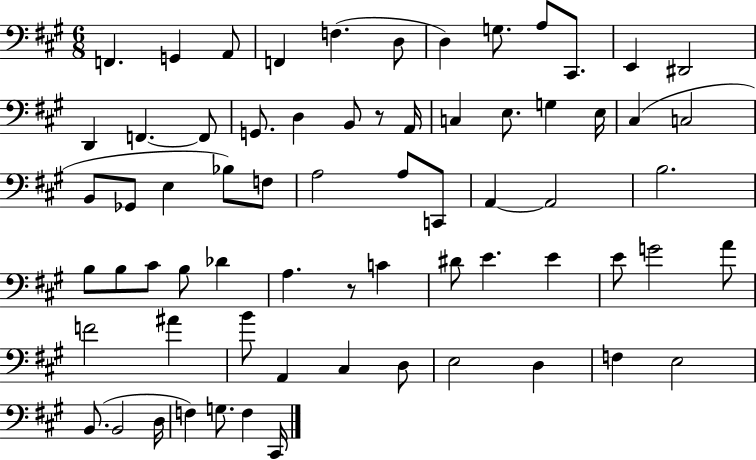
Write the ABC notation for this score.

X:1
T:
M:6/8
L:1/8
K:A clef=bass
=F,,3 =G,,2 A,, | =F,,2 (=F,3 D, | D,2) =G,3/2 A, C,,3/2 | E,,2 ^D,,4 |
D,,2 =F,,3- =F,, | =G,,3/2 D,2 B,, z A,,/2 | =C,2 E,3/2 =G,2 E,/2 | (C,2 =C,4 |
B,, _G,, E,2 _B,) =F, | A,4 A, =C,, | A,,2- A,,4 | B,6 |
B, B, C B, _D2 | A,3 z =C2 | ^D E3 E2 | E =G4 A |
=F4 ^A2 | B A,,2 C,2 D, | E,4 D,2 | =F,2 E,4 |
(B,,3/2 B,,4 D,/2 | =F,2) =G,3/2 =F,2 C,,/2 |]